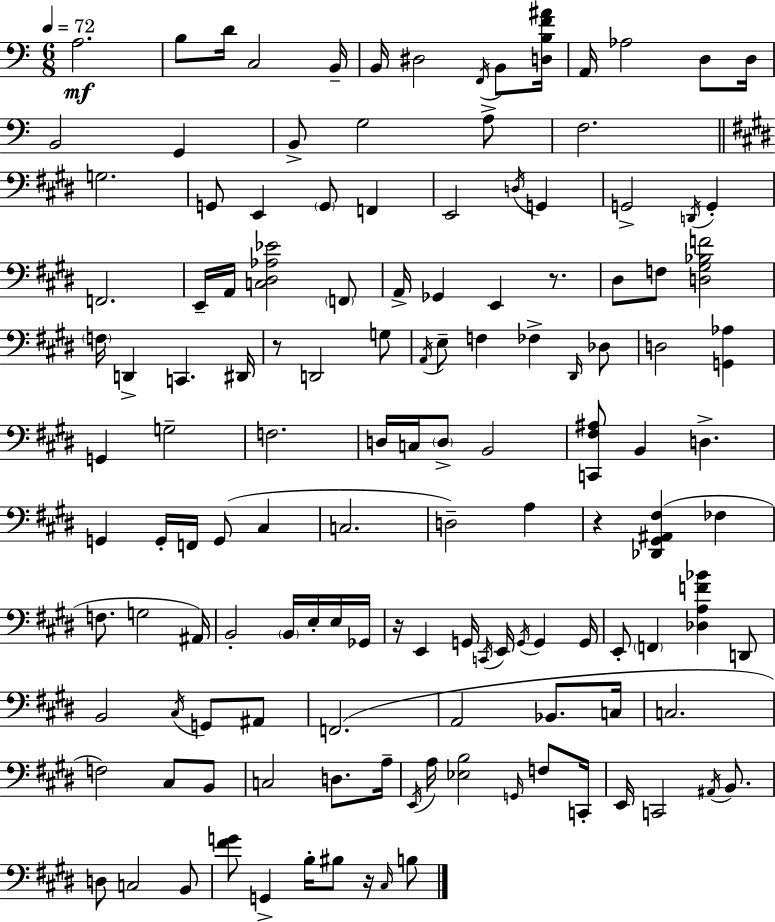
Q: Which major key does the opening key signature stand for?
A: C major